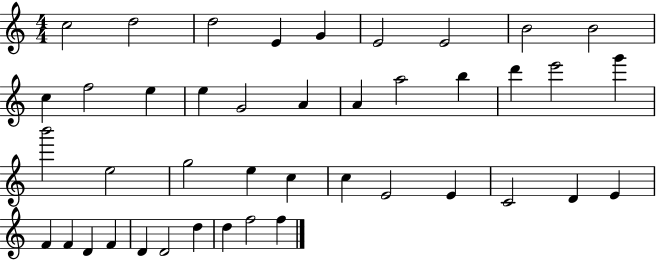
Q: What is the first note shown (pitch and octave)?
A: C5